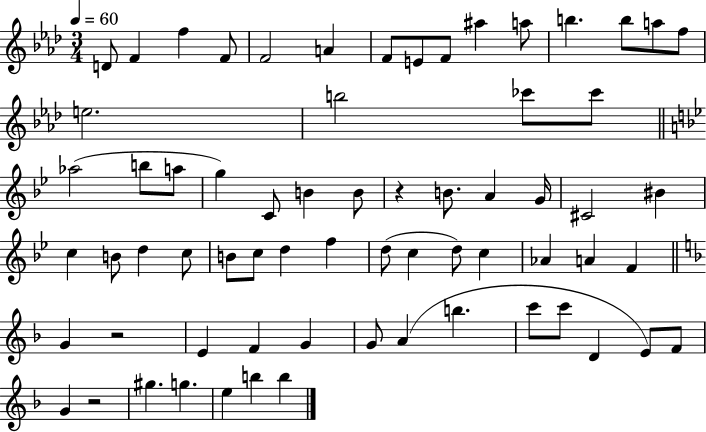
{
  \clef treble
  \numericTimeSignature
  \time 3/4
  \key aes \major
  \tempo 4 = 60
  d'8 f'4 f''4 f'8 | f'2 a'4 | f'8 e'8 f'8 ais''4 a''8 | b''4. b''8 a''8 f''8 | \break e''2. | b''2 ces'''8 ces'''8 | \bar "||" \break \key g \minor aes''2( b''8 a''8 | g''4) c'8 b'4 b'8 | r4 b'8. a'4 g'16 | cis'2 bis'4 | \break c''4 b'8 d''4 c''8 | b'8 c''8 d''4 f''4 | d''8( c''4 d''8) c''4 | aes'4 a'4 f'4 | \break \bar "||" \break \key f \major g'4 r2 | e'4 f'4 g'4 | g'8 a'4( b''4. | c'''8 c'''8 d'4 e'8) f'8 | \break g'4 r2 | gis''4. g''4. | e''4 b''4 b''4 | \bar "|."
}